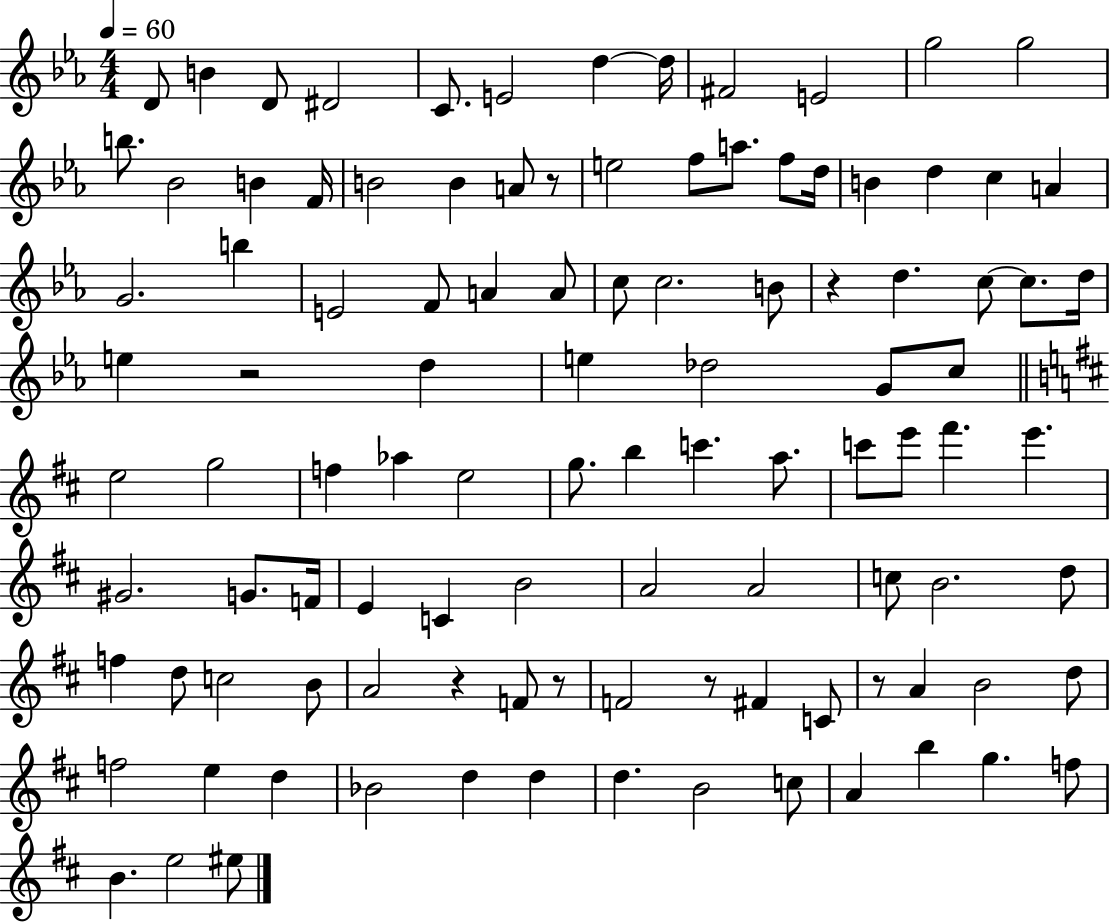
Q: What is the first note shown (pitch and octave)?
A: D4